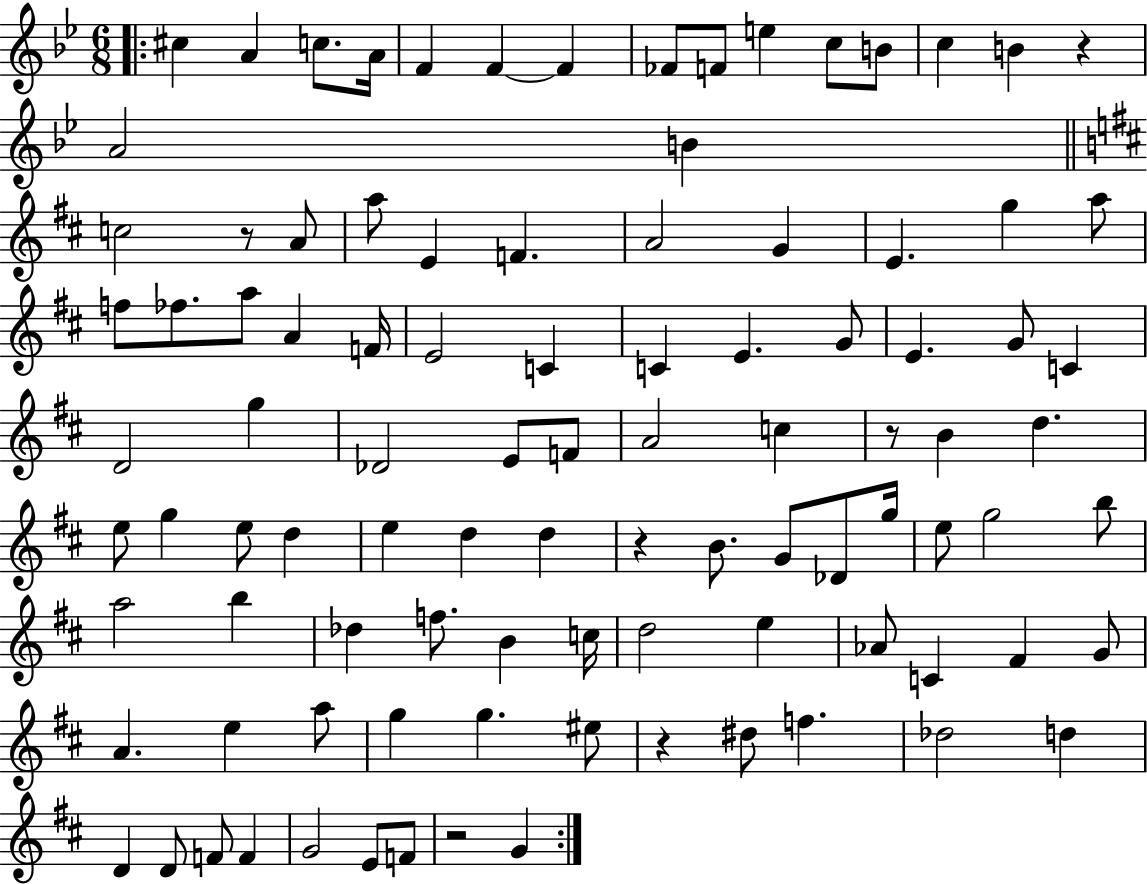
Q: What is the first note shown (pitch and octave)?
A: C#5